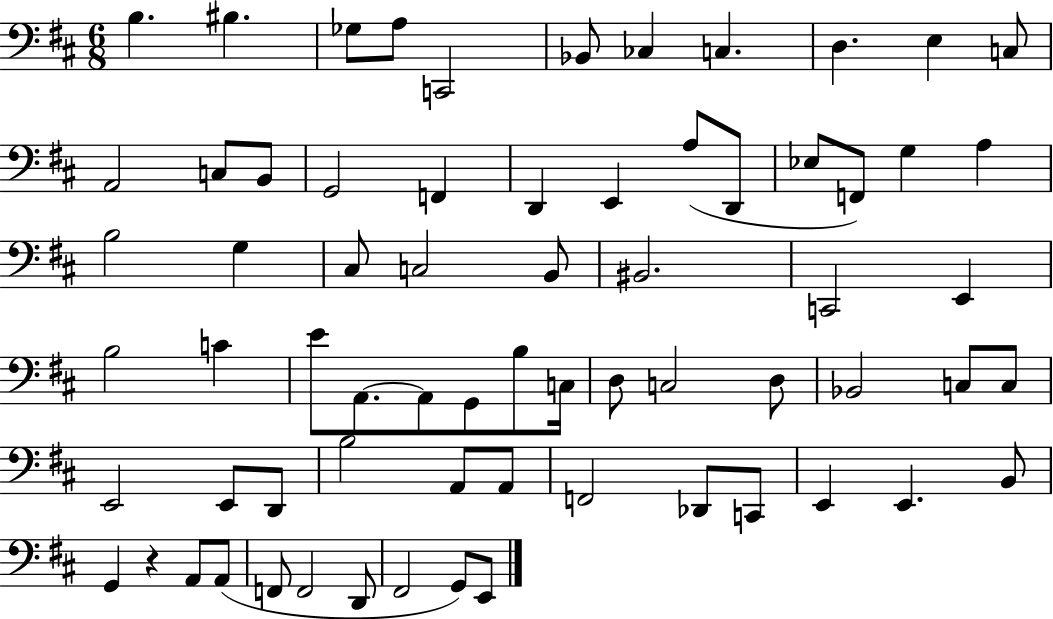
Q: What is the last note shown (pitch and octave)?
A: E2